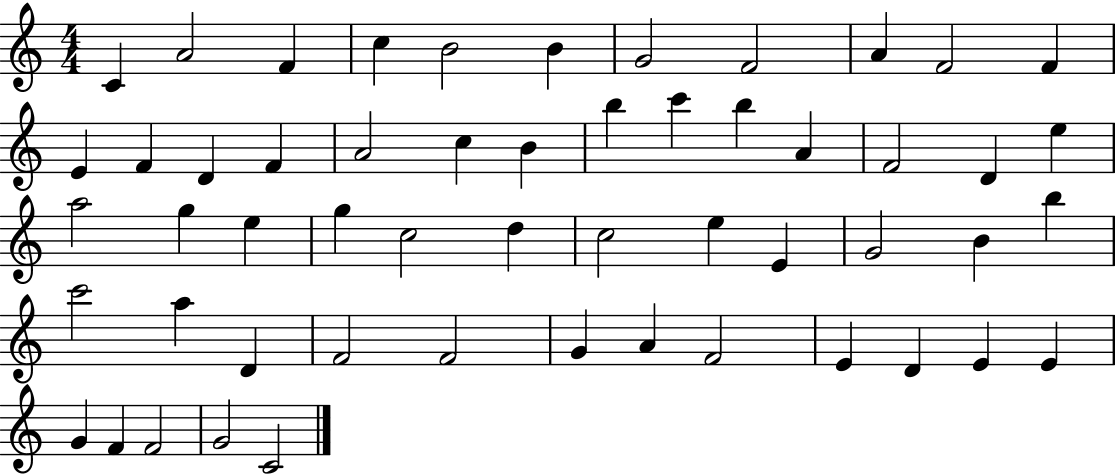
X:1
T:
M:4/4
L:1/8
K:C
C2 A4 F2 | c2 B4 B2 | G4 F4 | A2 F4 F2 |
E2 F2 D2 F2 | A4 c2 B2 | b2 c'2 b2 A2 | F4 D2 e2 |
a4 g2 e2 | g2 c4 d2 | c4 e2 E2 | G4 B2 b2 |
c'4 a2 D2 | F4 F4 | G2 A2 F4 | E2 D2 E2 E2 |
G2 F2 F4 | G4 C4 |]